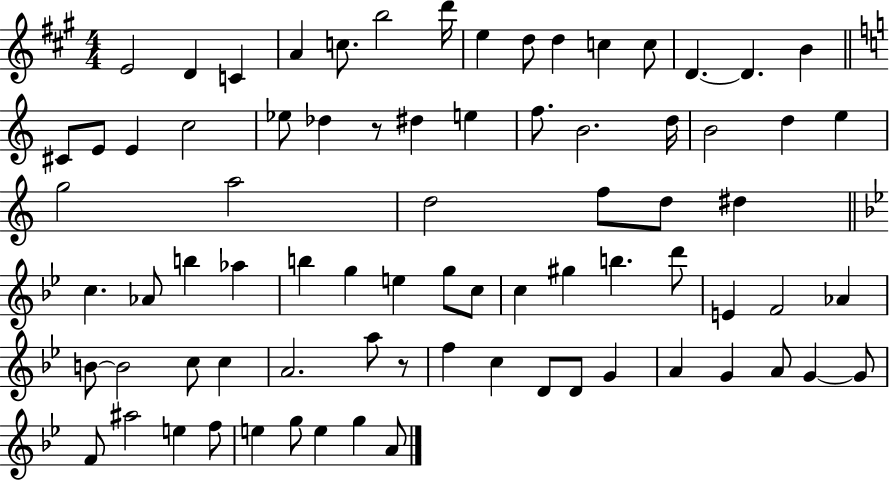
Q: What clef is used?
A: treble